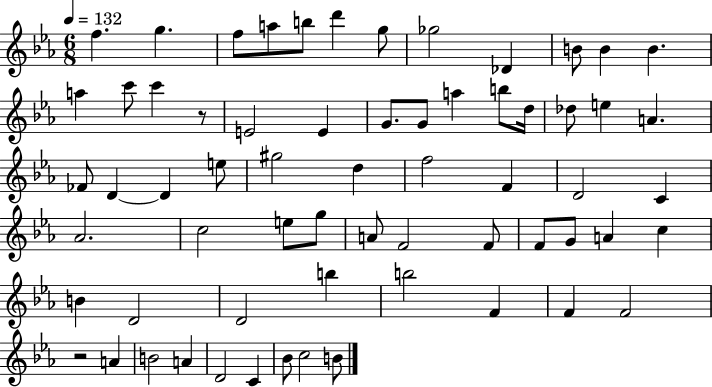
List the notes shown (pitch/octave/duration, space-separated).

F5/q. G5/q. F5/e A5/e B5/e D6/q G5/e Gb5/h Db4/q B4/e B4/q B4/q. A5/q C6/e C6/q R/e E4/h E4/q G4/e. G4/e A5/q B5/e D5/s Db5/e E5/q A4/q. Fb4/e D4/q D4/q E5/e G#5/h D5/q F5/h F4/q D4/h C4/q Ab4/h. C5/h E5/e G5/e A4/e F4/h F4/e F4/e G4/e A4/q C5/q B4/q D4/h D4/h B5/q B5/h F4/q F4/q F4/h R/h A4/q B4/h A4/q D4/h C4/q Bb4/e C5/h B4/e